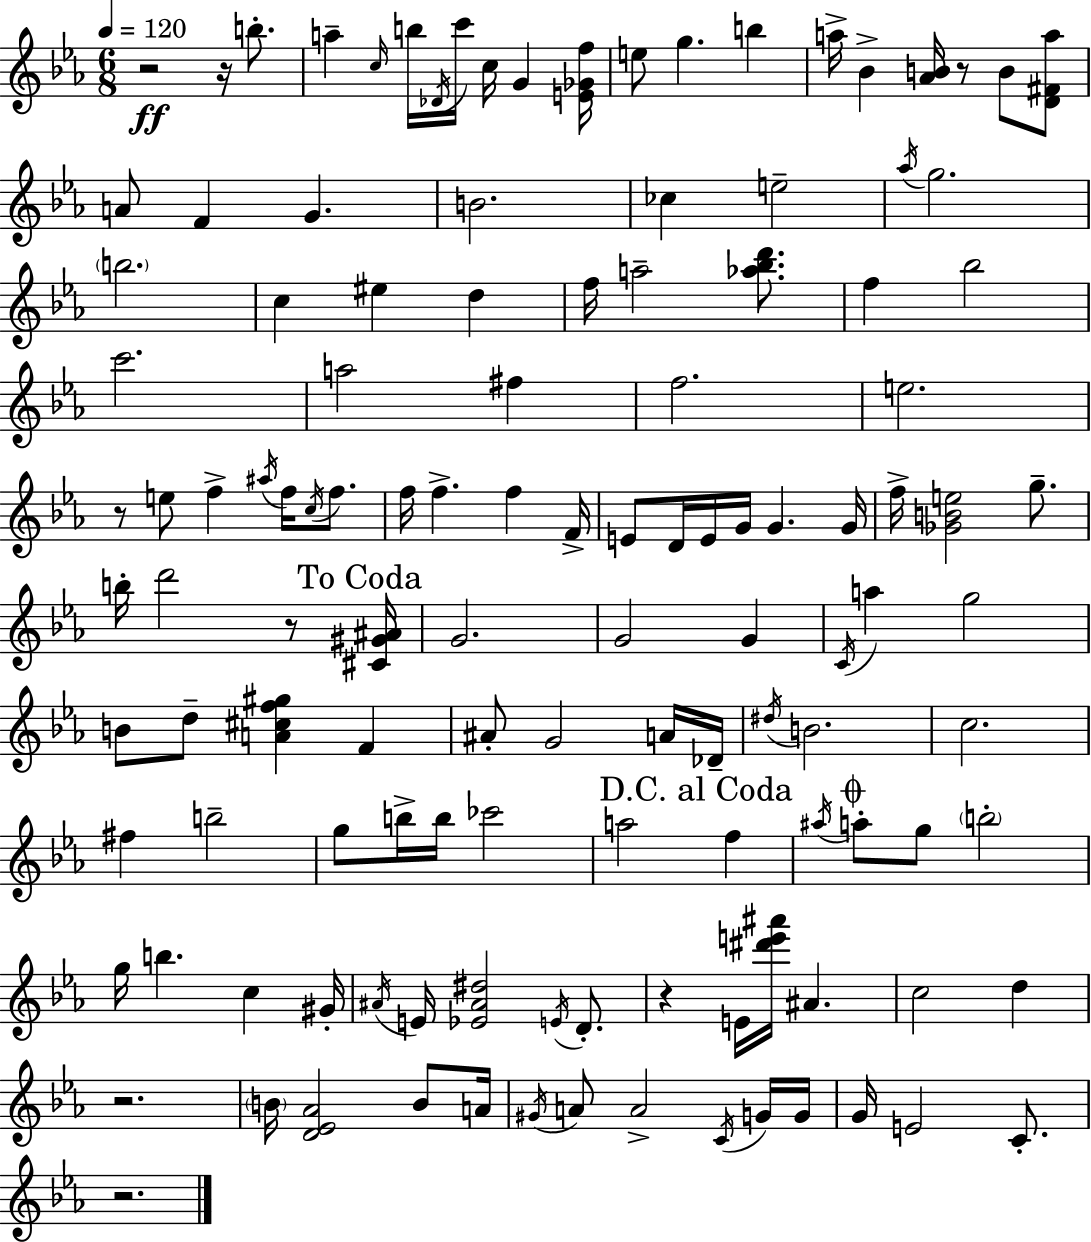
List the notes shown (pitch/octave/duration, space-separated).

R/h R/s B5/e. A5/q {C5/s} B5/s {Db4/s} C6/s C5/s G4/q [E4,Gb4,F5]/s E5/e G5/q. B5/q A5/s Bb4/q [Ab4,B4]/s R/e B4/e [D4,F#4,A5]/e A4/e F4/q G4/q. B4/h. Cb5/q E5/h {Ab5/s} G5/h. B5/h. C5/q E#5/q D5/q F5/s A5/h [Ab5,Bb5,D6]/e. F5/q Bb5/h C6/h. A5/h F#5/q F5/h. E5/h. R/e E5/e F5/q {A#5/s} F5/s {C5/s} F5/e. F5/s F5/q. F5/q F4/s E4/e D4/s E4/s G4/s G4/q. G4/s F5/s [Gb4,B4,E5]/h G5/e. B5/s D6/h R/e [C#4,G#4,A#4]/s G4/h. G4/h G4/q {C4/s} A5/q G5/h B4/e D5/e [A4,C#5,F5,G#5]/q F4/q A#4/e G4/h A4/s Db4/s {D#5/s} B4/h. C5/h. F#5/q B5/h G5/e B5/s B5/s Cb6/h A5/h F5/q {A#5/s} A5/e G5/e B5/h G5/s B5/q. C5/q G#4/s {A#4/s} E4/s [Eb4,A#4,D#5]/h {E4/s} D4/e. R/q E4/s [D#6,E6,A#6]/s A#4/q. C5/h D5/q R/h. B4/s [D4,Eb4,Ab4]/h B4/e A4/s {G#4/s} A4/e A4/h {C4/s} G4/s G4/s G4/s E4/h C4/e. R/h.